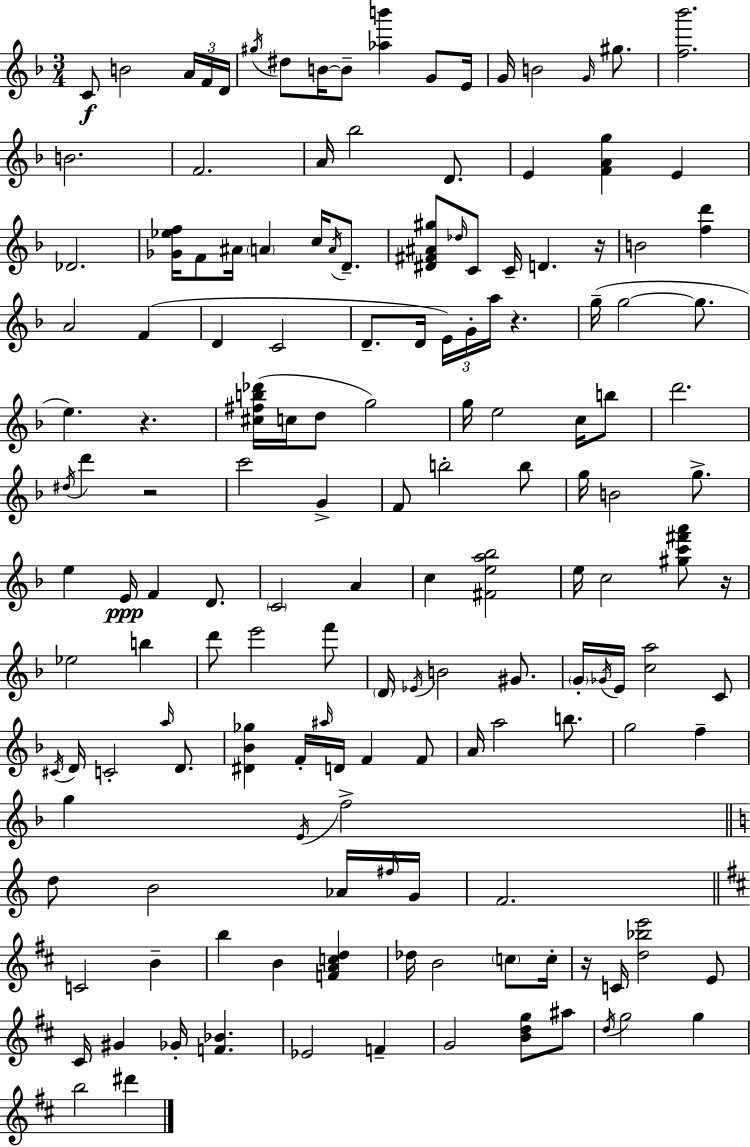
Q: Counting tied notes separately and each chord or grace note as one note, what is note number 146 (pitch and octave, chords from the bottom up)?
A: G5